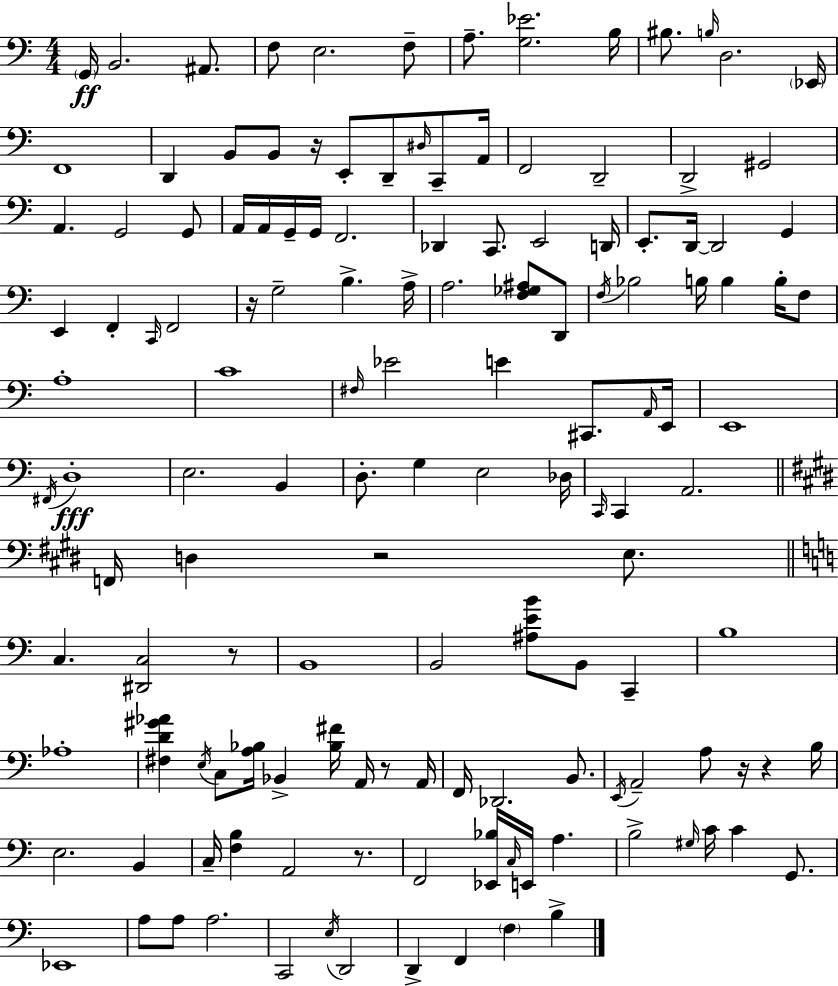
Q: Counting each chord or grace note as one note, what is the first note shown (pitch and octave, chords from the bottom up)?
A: G2